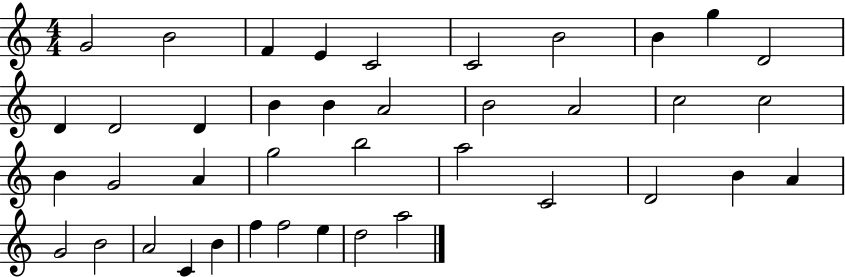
X:1
T:
M:4/4
L:1/8
K:C
G4 B4 | F2 E2 C4 | C4 B4 | B2 g2 D4 |
D2 D4 D2 | B2 B2 A4 | B4 A4 | c4 c4 |
B2 G4 A2 | g4 b4 | a4 C4 | D4 B2 A2 |
G4 B4 | A4 C2 B2 | f2 f4 e2 | d4 a4 |]